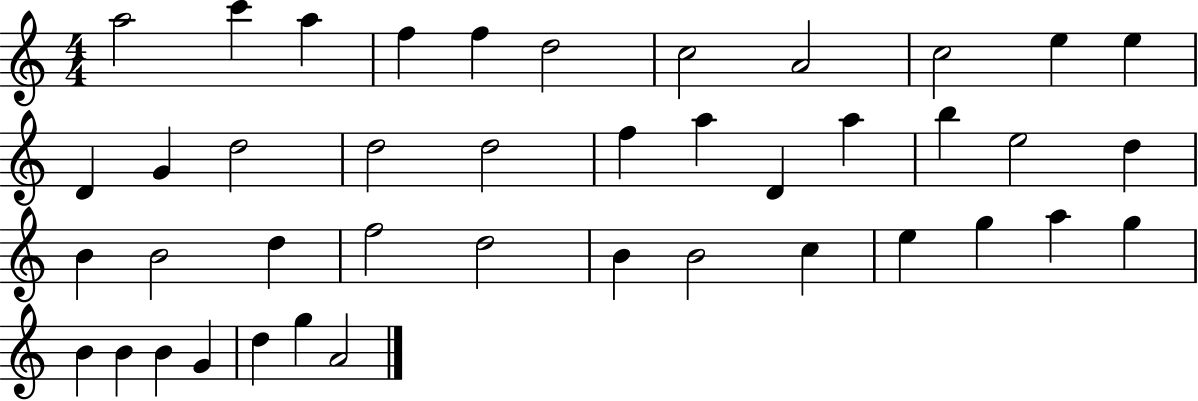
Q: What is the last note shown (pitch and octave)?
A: A4